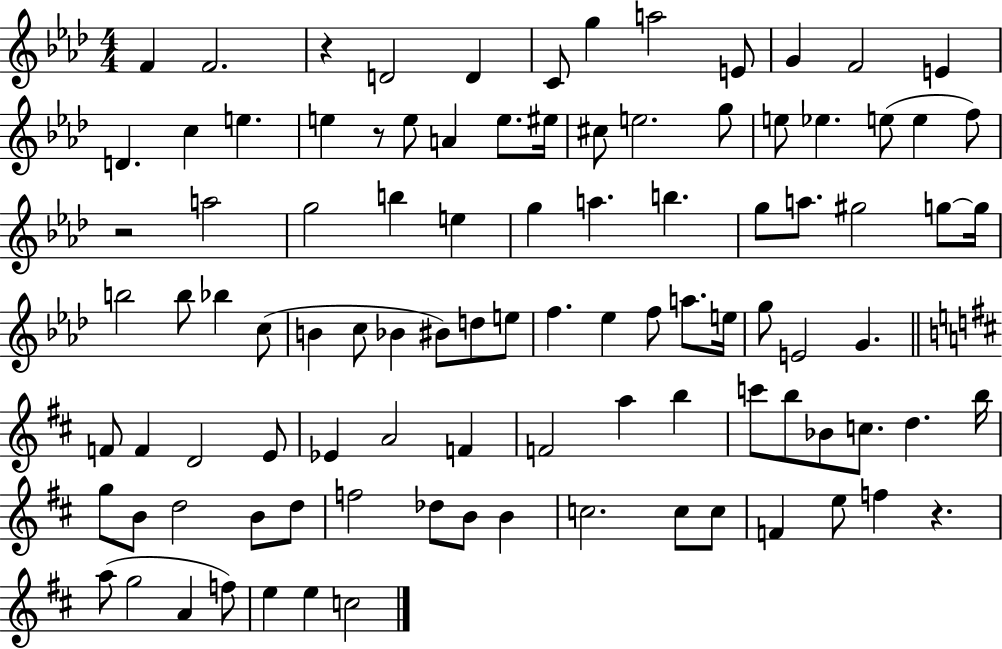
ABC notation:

X:1
T:
M:4/4
L:1/8
K:Ab
F2 F6 | z2 =D4 =D2 | C g2 =a4 =E | G2 F4 =E2 |
=D3 c2 =e3 | =e2 z =e =A2 =e3/2 ^e/2 | ^c =e6 g | =e _e3 (=e =e2 f) |
z4 =a4 | g4 =b2 =e2 | g2 =a3 =b3 | g =a3/2 ^g4 =g- =g/2 |
=b4 =b _b2 (c | =B2 c _B2 ^B) =d =e | f3 e2 f =a3/2 =e/2 | g =E4 G3 ||
K:Bm
=F =F2 D4 E | _E2 A4 =F2 | =F4 a2 b2 | =c' b _B =c3/2 d3 =b/2 |
g B d4 B d | =f4 _d B B2 | =c6 =c =c | =F2 e =f2 z3 |
(a g4 A2 =f) | e2 e2 =c4 |]